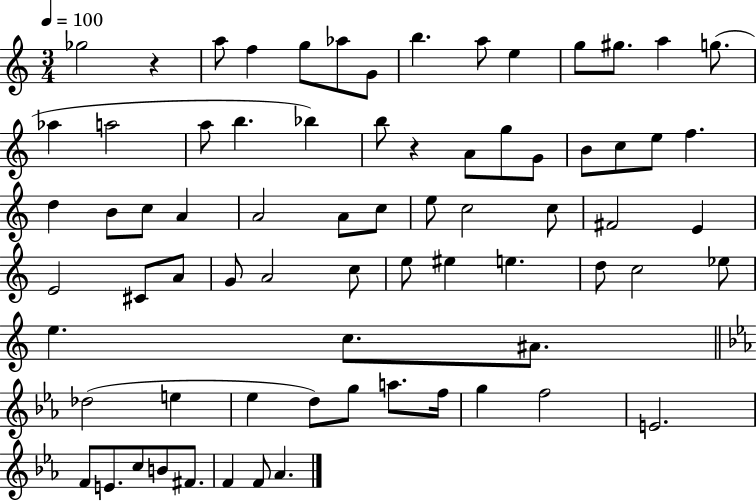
Gb5/h R/q A5/e F5/q G5/e Ab5/e G4/e B5/q. A5/e E5/q G5/e G#5/e. A5/q G5/e. Ab5/q A5/h A5/e B5/q. Bb5/q B5/e R/q A4/e G5/e G4/e B4/e C5/e E5/e F5/q. D5/q B4/e C5/e A4/q A4/h A4/e C5/e E5/e C5/h C5/e F#4/h E4/q E4/h C#4/e A4/e G4/e A4/h C5/e E5/e E#5/q E5/q. D5/e C5/h Eb5/e E5/q. C5/e. A#4/e. Db5/h E5/q Eb5/q D5/e G5/e A5/e. F5/s G5/q F5/h E4/h. F4/e E4/e. C5/e B4/e F#4/e. F4/q F4/e Ab4/q.